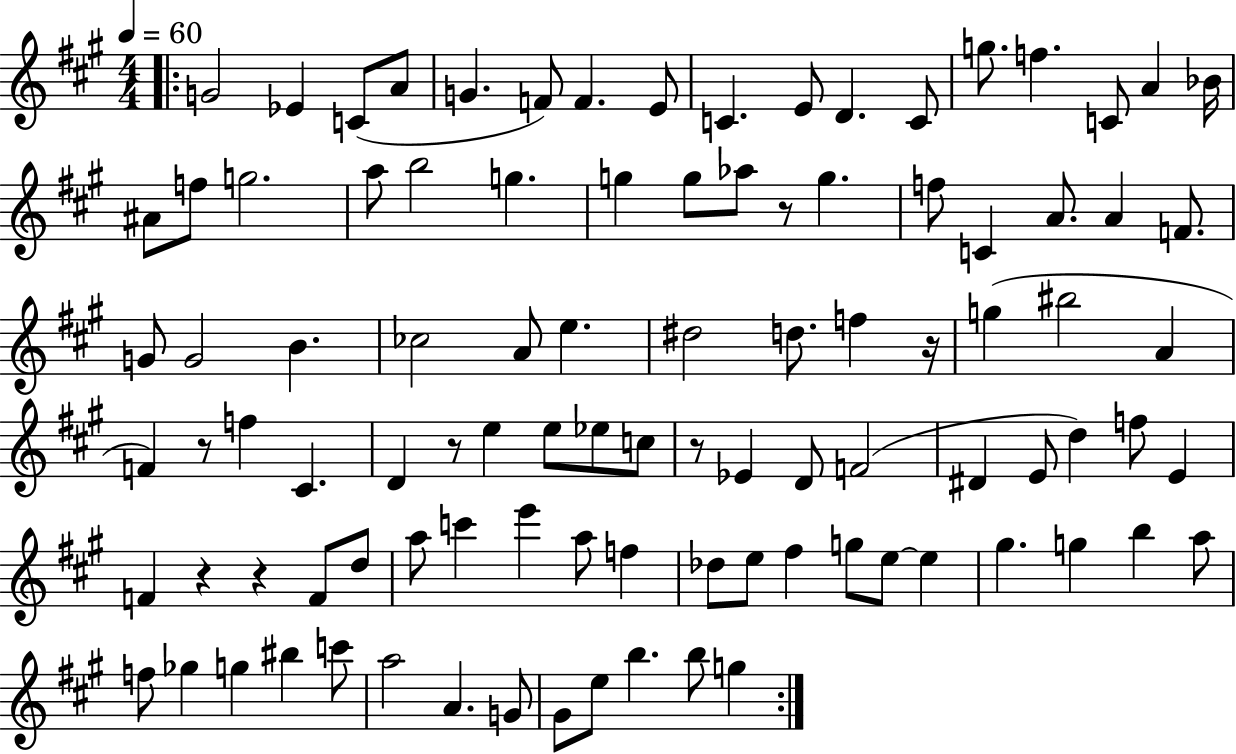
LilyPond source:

{
  \clef treble
  \numericTimeSignature
  \time 4/4
  \key a \major
  \tempo 4 = 60
  \repeat volta 2 { \bar ".|:" g'2 ees'4 c'8( a'8 | g'4. f'8) f'4. e'8 | c'4. e'8 d'4. c'8 | g''8. f''4. c'8 a'4 bes'16 | \break ais'8 f''8 g''2. | a''8 b''2 g''4. | g''4 g''8 aes''8 r8 g''4. | f''8 c'4 a'8. a'4 f'8. | \break g'8 g'2 b'4. | ces''2 a'8 e''4. | dis''2 d''8. f''4 r16 | g''4( bis''2 a'4 | \break f'4) r8 f''4 cis'4. | d'4 r8 e''4 e''8 ees''8 c''8 | r8 ees'4 d'8 f'2( | dis'4 e'8 d''4) f''8 e'4 | \break f'4 r4 r4 f'8 d''8 | a''8 c'''4 e'''4 a''8 f''4 | des''8 e''8 fis''4 g''8 e''8~ e''4 | gis''4. g''4 b''4 a''8 | \break f''8 ges''4 g''4 bis''4 c'''8 | a''2 a'4. g'8 | gis'8 e''8 b''4. b''8 g''4 | }
}